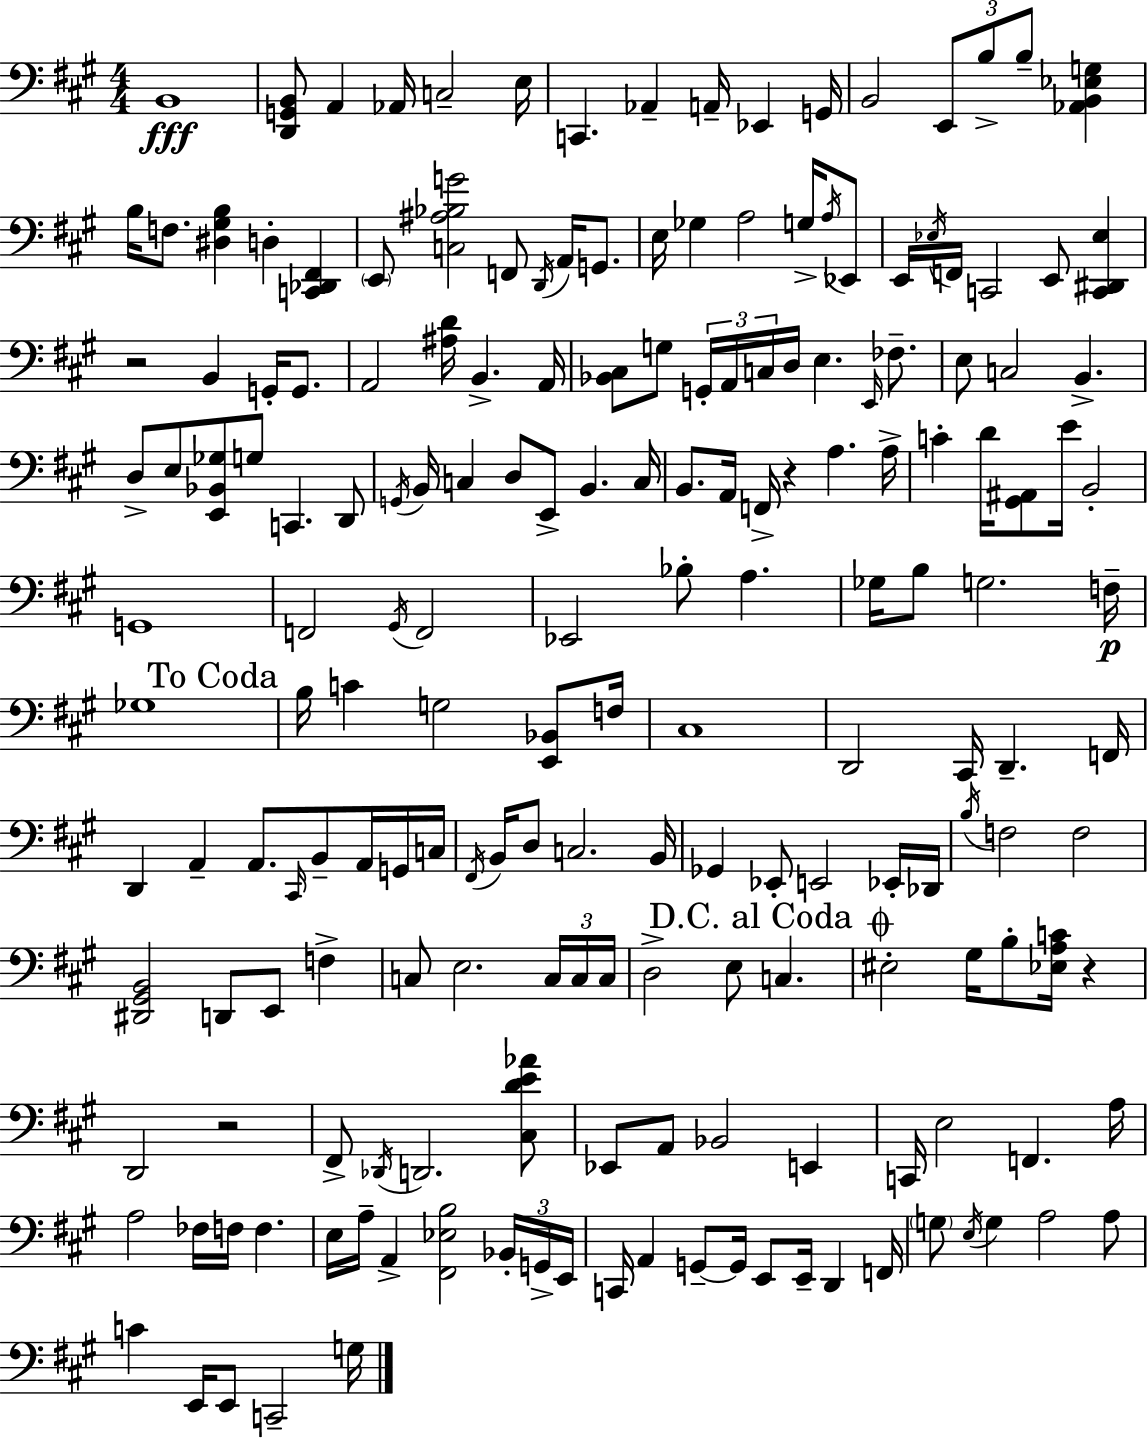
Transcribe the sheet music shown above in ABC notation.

X:1
T:
M:4/4
L:1/8
K:A clef=bass
!fff!B,,8 | [D,,=G,,B,,] A,,2 _A,,/2 !tenuto!=C,4 E,/2 | =C,,3 !tenuto!_A,,2 !tenuto!=A,,/2 _E,,2 =G,,/2 | B,,4 (3E,, !accent!B, !tenuto!B, [_A,,B,,_E,=G,]2 |
B,/2 =F,3/2 [^D,G,B,]2 .=D,2 [=C,,_D,,^F,,]2 | E,, [=C,^A,_B,=G]4 =F,, {/D,,/2} =A,,/2 =G,,3/2 | E,/2 _G,2 A,4 !accent!=G,/2 {/A,/2} _E,, | E,,/2 {/_E,/2} =F,,/2 =C,,4 =E,, [=C,,^D,,_E,]2 |
z4 B,,2 .=G,,/2 =G,,3/2 | A,,4 [^A,D]/2 !accent!B,,3 =A,,/2 | [_B,,C,] =G, (3.=G,,/2 A,,/2 =C,/2 D,/2 E,3 {E,,/2} !tenuto!_F,3/2 | E, =C,4 !accent!B,,3 |
!accent!D, E, [E,,_B,,_G,] =G, =C,,3 D,, | {/=G,,/2} B,,/2 =C,2 D, !accent!E,, B,,3 =C,/2 | B,,3/2 A,,/2 !accent!=F,,/2 z2 A,3 !accent!A,/2 | .=C2 D/2 [G,,^A,,] E/2 .B,,4 |
=G,,8 | =F,,4 {/G,,/2} =F,,4 | _E,,4 ._B, A,3 | _G,/2 B, =G,6 !p!!tenuto!=F,/2 |
_G,8 "^To Coda"| B,/2 =C2 =G,4 [E,,_B,,] =F,/2 | C,8 | D,,4 C,,/2 !tenuto!D,,3 =F,,/2 |
D,,2 !tenuto!A,,2 A,,3/2 {C,,/2} !tenuto!B,, A,,/2 =G,,/2 =C,/2 | {/F,,/2} B,,/2 D, =C,6 B,,/2 | _G,,2 ._E,, =E,,4 ._E,,/2 _D,,/2 | {/B,/2} =F,4 =F,4 |
[^D,,G,,B,,]4 =D,, E,, !accent!=F,2 | =C, E,6 (3=C,/2 =C,/2 =C,/2 | !accent!D,4 E, =C,3 "^D.C. al Coda"| !coda!.^E,4 G,/2 .B, [_E,A,=C]/2 z2 |
D,,4 z4 | !accent!F,, {/_D,,/2} =D,,6 [C,=DE_A] | _E,, A,, _B,,4 =E,,2 | =C,,/2 E,4 =F,,3 A,/2 |
A,4 _F,/2 =F,/2 =F,3 | E,/2 !tenuto!A,/2 !accent!A,,2 [F,,_E,B,]4 (3._B,,/2 !accent!=G,,/2 =E,,/2 | =C,,/2 A,,2 !tenuto!=G,,- =G,,/2 E,, !tenuto!E,,/2 D,,2 =F,,/2 | =G, {/E,/2} =G,2 A,4 A, |
=C2 E,,/2 E,, !tenuto!=C,,4 =G,/2 |]